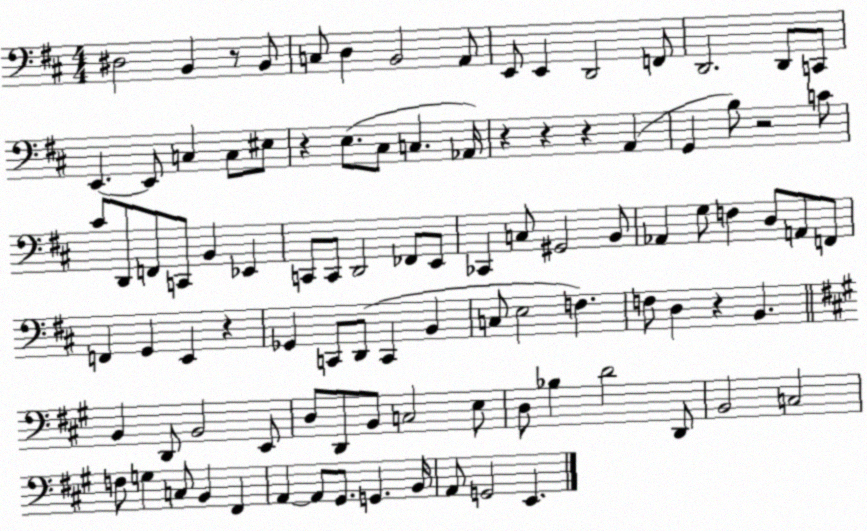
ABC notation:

X:1
T:
M:4/4
L:1/8
K:D clef=bass
^D,4 B,,2 z B,, | =C, D,2 B,,4 A,, | E,, E,,2 D,,4 =F,, | D,,6 D,, =C,, |
E,,3- E,, =C,2 =C, ^E, | z2 (E,3/2 C, =C,3 _A,,/2) | z2 z2 z2 (A,,2 | G,,2 B,) z4 =C |
C D,, =F,, =C,, B,,2 _E,,2 | =C,, =C,, D,,4 _F,, E,, | _C,,2 =C, ^G,,4 B,, | _A,,2 G, =F,2 D, =A,, =F,, |
=F,,2 G,,2 E,,2 z2 | _G,,2 =C,, (D,, =C,,2 B,,2 | =C, E,4 =F,3) | =F, D,2 z2 B,,3 ||
K:A clef=bass
B,,2 D,, B,,4 E,, | D, D,, B,, =C,4 E, | D, _B,2 D4 D,, | B,,4 =C,4 |
=F, =G,2 =C, B,,2 ^F,,2 | A,,2- A,, G,,3/2 =G,,3 B,,/2 | A,, =G,,4 E,,3 |]